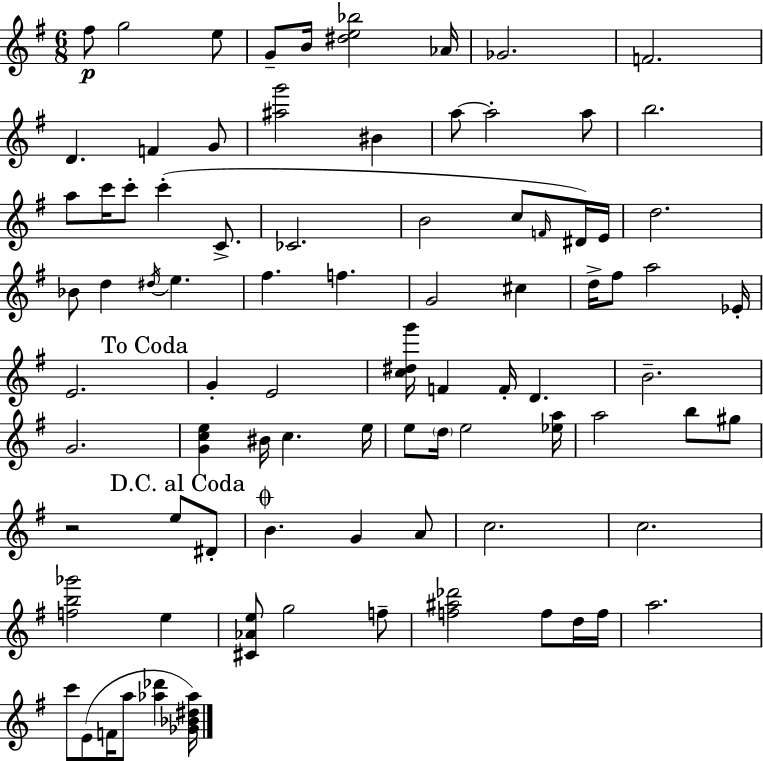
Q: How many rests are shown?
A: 1